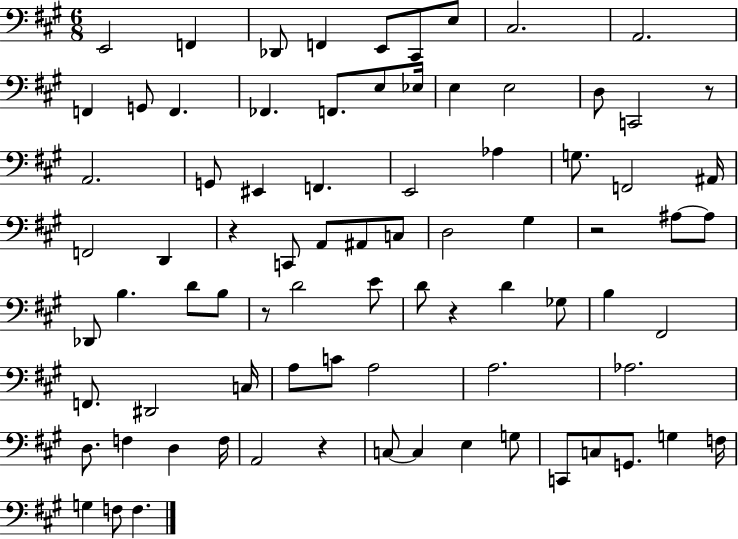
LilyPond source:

{
  \clef bass
  \numericTimeSignature
  \time 6/8
  \key a \major
  e,2 f,4 | des,8 f,4 e,8 cis,8 e8 | cis2. | a,2. | \break f,4 g,8 f,4. | fes,4. f,8. e8 ees16 | e4 e2 | d8 c,2 r8 | \break a,2. | g,8 eis,4 f,4. | e,2 aes4 | g8. f,2 ais,16 | \break f,2 d,4 | r4 c,8 a,8 ais,8 c8 | d2 gis4 | r2 ais8~ ais8 | \break des,8 b4. d'8 b8 | r8 d'2 e'8 | d'8 r4 d'4 ges8 | b4 fis,2 | \break f,8. dis,2 c16 | a8 c'8 a2 | a2. | aes2. | \break d8. f4 d4 f16 | a,2 r4 | c8~ c4 e4 g8 | c,8 c8 g,8. g4 f16 | \break g4 f8 f4. | \bar "|."
}